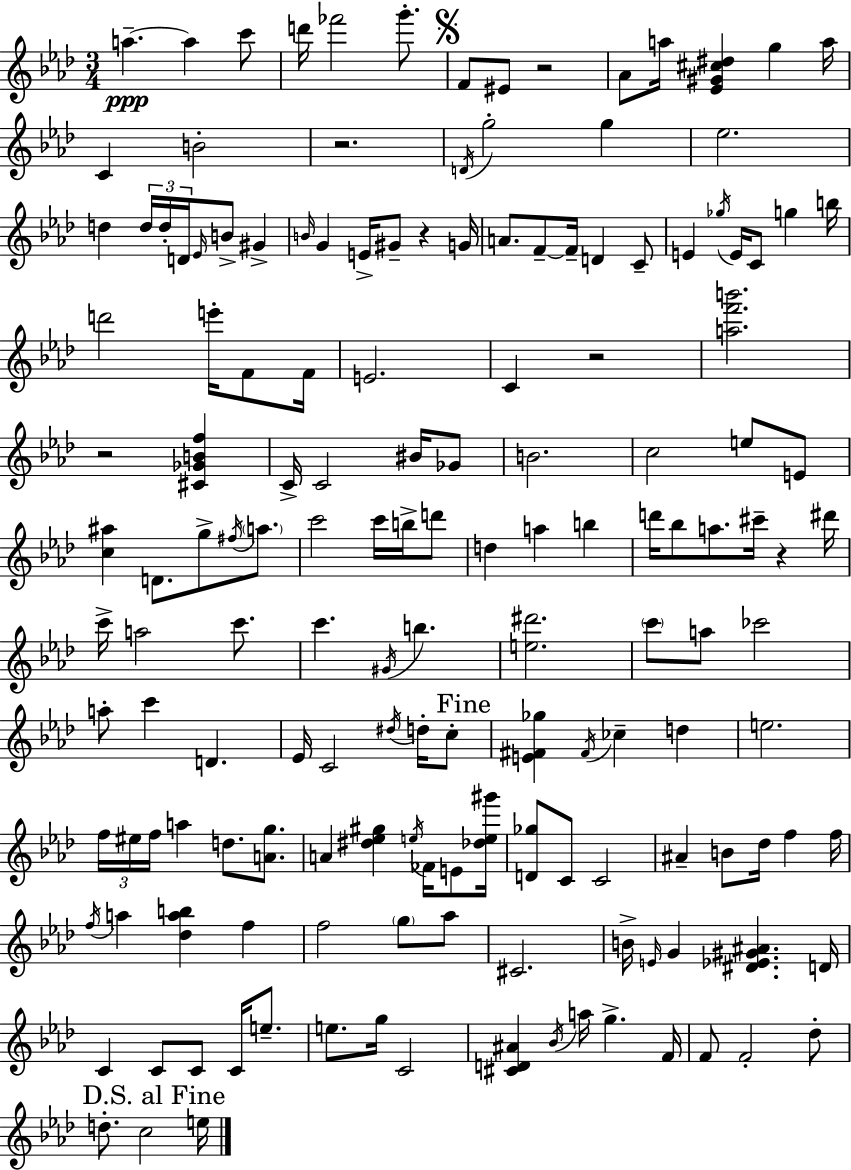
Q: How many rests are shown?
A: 6